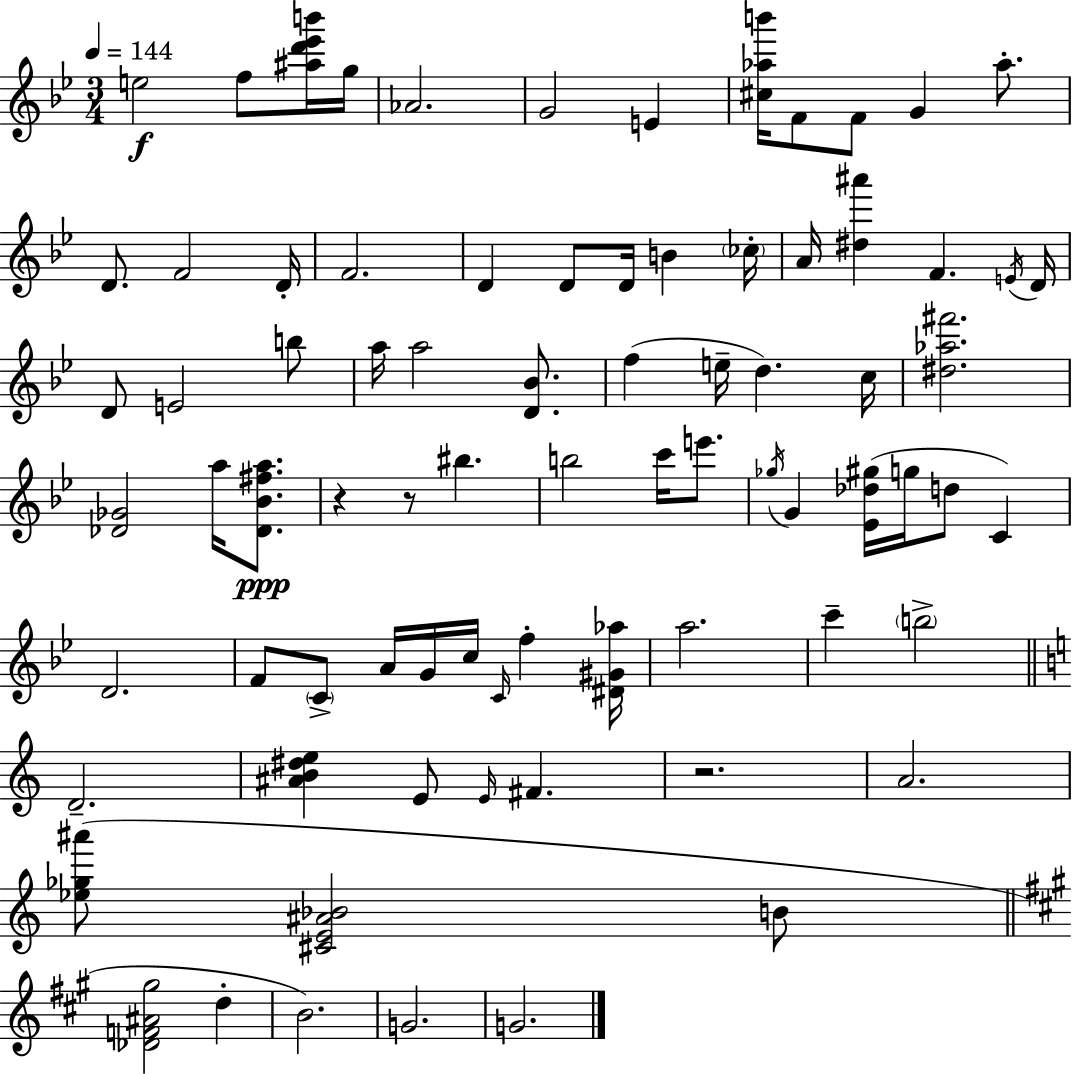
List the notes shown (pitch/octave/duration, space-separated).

E5/h F5/e [A#5,D6,Eb6,B6]/s G5/s Ab4/h. G4/h E4/q [C#5,Ab5,B6]/s F4/e F4/e G4/q Ab5/e. D4/e. F4/h D4/s F4/h. D4/q D4/e D4/s B4/q Cb5/s A4/s [D#5,A#6]/q F4/q. {E4/s} D4/s D4/e E4/h B5/e A5/s A5/h [D4,Bb4]/e. F5/q E5/s D5/q. C5/s [D#5,Ab5,F#6]/h. [Db4,Gb4]/h A5/s [Db4,Bb4,F#5,A5]/e. R/q R/e B#5/q. B5/h C6/s E6/e. {Gb5/s} G4/q [Eb4,Db5,G#5]/s G5/s D5/e C4/q D4/h. F4/e C4/e A4/s G4/s C5/s {C4/s} F5/q [D#4,G#4,Ab5]/s A5/h. C6/q B5/h D4/h. [A#4,B4,D#5,E5]/q E4/e {E4/s} F#4/q. R/h. A4/h. [Eb5,Gb5,A#6]/e [C#4,E4,A#4,Bb4]/h B4/e [Db4,F4,A#4,G#5]/h D5/q B4/h. G4/h. G4/h.